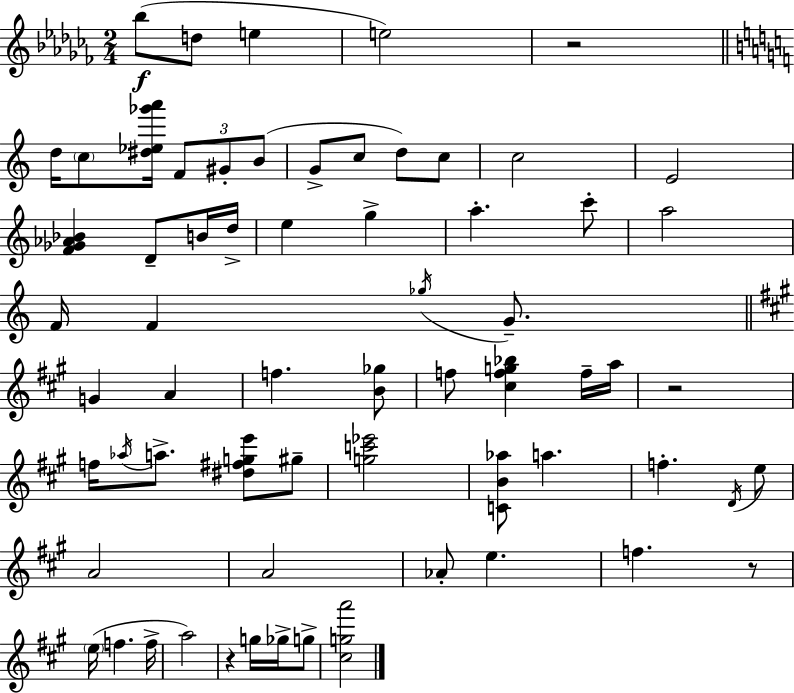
Bb5/e D5/e E5/q E5/h R/h D5/s C5/e [D#5,Eb5,Gb6,A6]/s 3(F4/e G#4/e B4/e) G4/e C5/e D5/e C5/e C5/h E4/h [F4,Gb4,Ab4,Bb4]/q D4/e B4/s D5/s E5/q G5/q A5/q. C6/e A5/h F4/s F4/q {Gb5/s} G4/e. G4/q A4/q F5/q. [B4,Gb5]/e F5/e [C#5,F5,G5,Bb5]/q F5/s A5/s R/h F5/s {Ab5/s} A5/e. [D#5,F#5,G5,E6]/e G#5/e [G5,C6,Eb6]/h [C4,B4,Ab5]/e A5/q. F5/q. {D4/s} E5/e A4/h A4/h Ab4/e E5/q. F5/q. R/e E5/s F5/q. F5/s A5/h R/q G5/s Gb5/s G5/e [C#5,G5,A6]/h